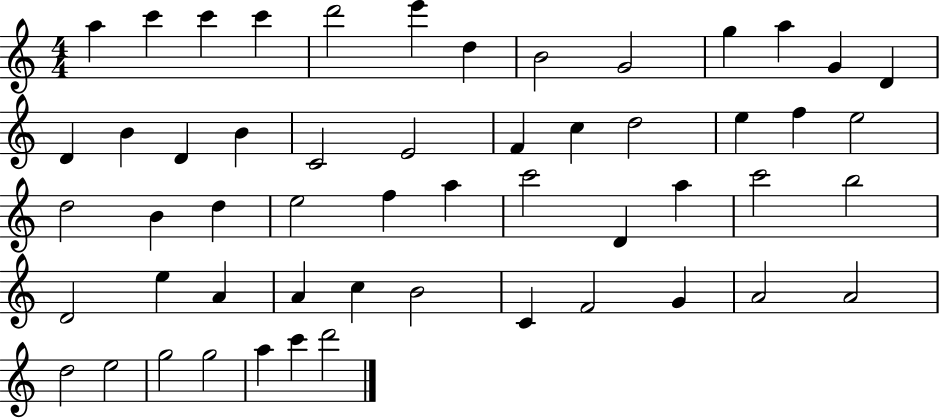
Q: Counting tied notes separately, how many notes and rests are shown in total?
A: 54